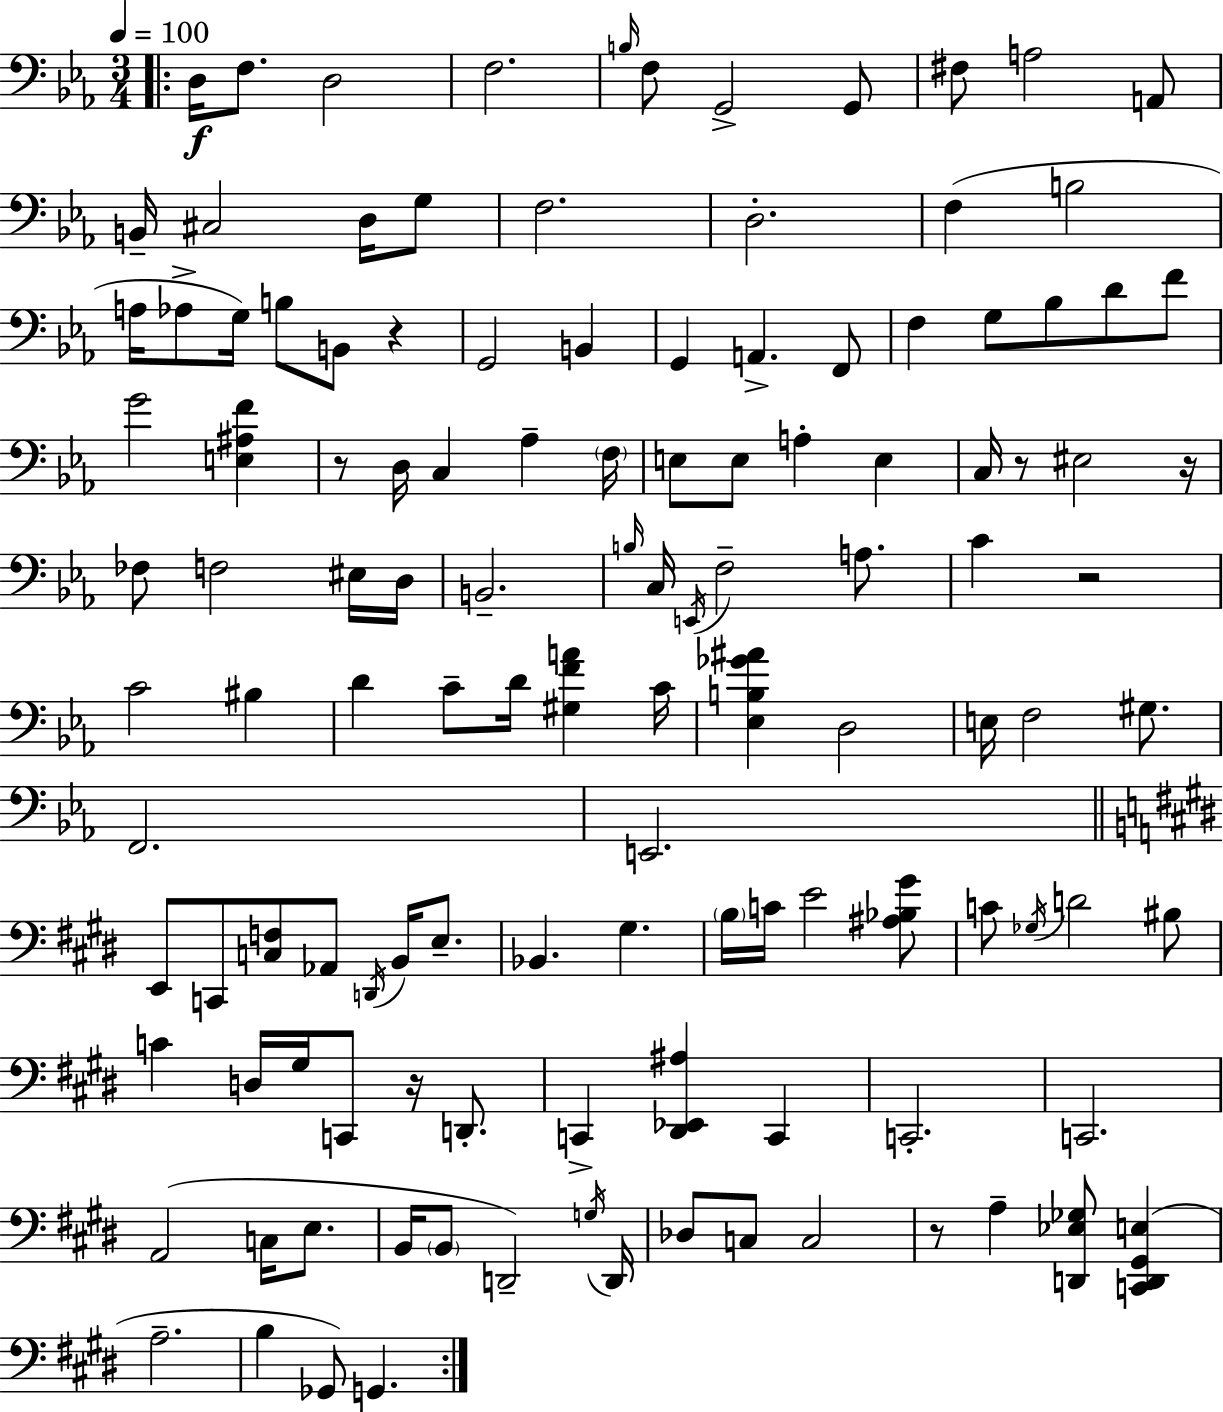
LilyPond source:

{
  \clef bass
  \numericTimeSignature
  \time 3/4
  \key ees \major
  \tempo 4 = 100
  \repeat volta 2 { \bar ".|:" d16\f f8. d2 | f2. | \grace { b16 } f8 g,2-> g,8 | fis8 a2 a,8 | \break b,16-- cis2 d16 g8 | f2. | d2.-. | f4( b2 | \break a16 aes8-> g16) b8 b,8 r4 | g,2 b,4 | g,4 a,4.-> f,8 | f4 g8 bes8 d'8 f'8 | \break g'2 <e ais f'>4 | r8 d16 c4 aes4-- \parenthesize f16 | e8 e8 a4-. e4 | c16 r8 eis2 r16 | \break fes8 f2 eis16 d16 | b,2.-- | \grace { b16 } c16 \acciaccatura { e,16 } f2-- a8. | c'4 r2 | \break c'2 bis4 | d'4 c'8-- d'16 <gis f' a'>4 c'16 | <ees b ges' ais'>4 d2 | e16 f2 gis8. | \break f,2. | e,2. | \bar "||" \break \key e \major e,8 c,8 <c f>8 aes,8 \acciaccatura { d,16 } b,16 e8.-- | bes,4. gis4. | \parenthesize b16 c'16 e'2 <ais bes gis'>8 | c'8 \acciaccatura { ges16 } d'2 bis8 | \break c'4 d16 gis16 c,8 r16 d,8.-. | c,4-> <dis, ees, ais>4 c,4 | c,2.-. | c,2. | \break a,2( c16 e8. | b,16 \parenthesize b,8 d,2--) \acciaccatura { g16 } d,16 | des8 c8 c2 | r8 a4-- <d, ees ges>8 <c, d, gis, e>4( | \break a2.-- | b4 ges,8) g,4. | }
}